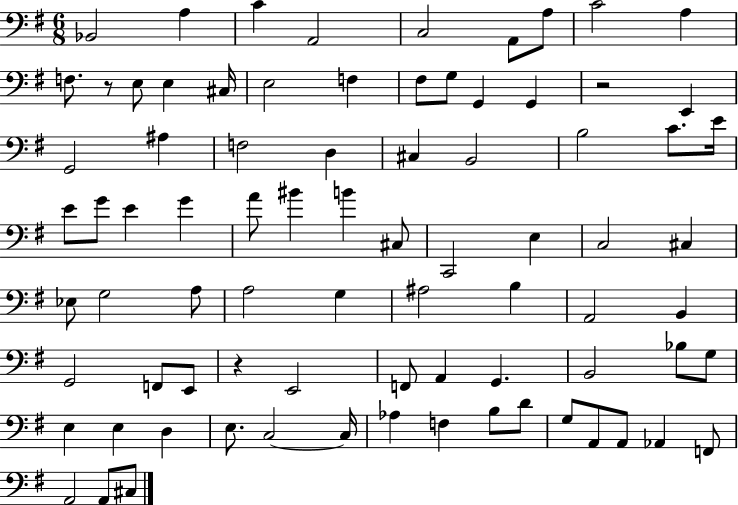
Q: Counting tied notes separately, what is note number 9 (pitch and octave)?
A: A3